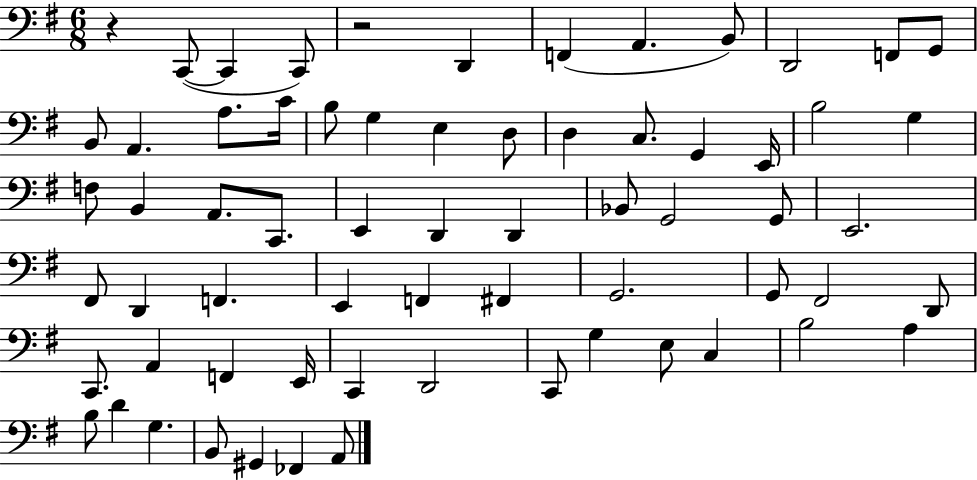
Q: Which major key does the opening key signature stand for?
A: G major